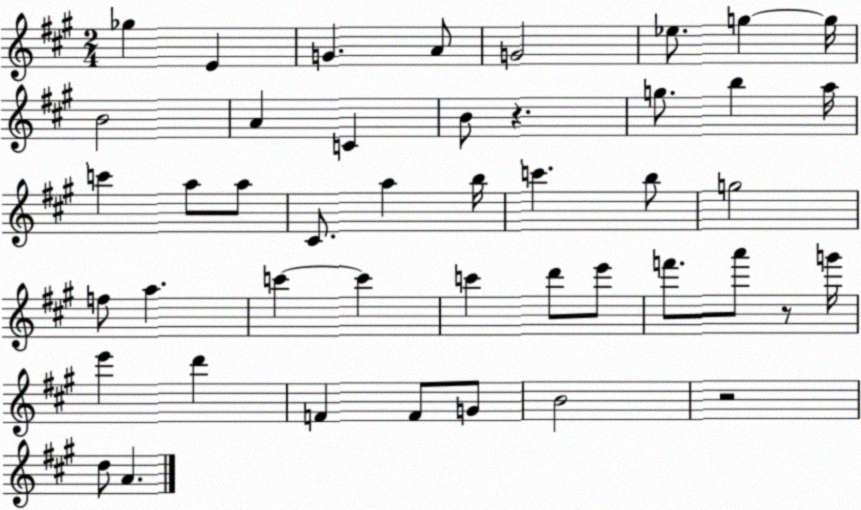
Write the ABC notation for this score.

X:1
T:
M:2/4
L:1/8
K:A
_g2 E2 | =G3 A | =G4 | _e3/2 =g2- =g/2 |
B4 | A2 =C2 | B z3 | =g3/2 b2 a/2 |
=c'2 a a | C3/2 a2 b/2 | =c'3 b | =g4 |
=f a3 | =c'2- =c'2 | =c'2 d' e' | =f'3/2 a' z =g'/2 |
e'2 d'2 | =F2 =F =G | B4 | z4 |
d A3 |]